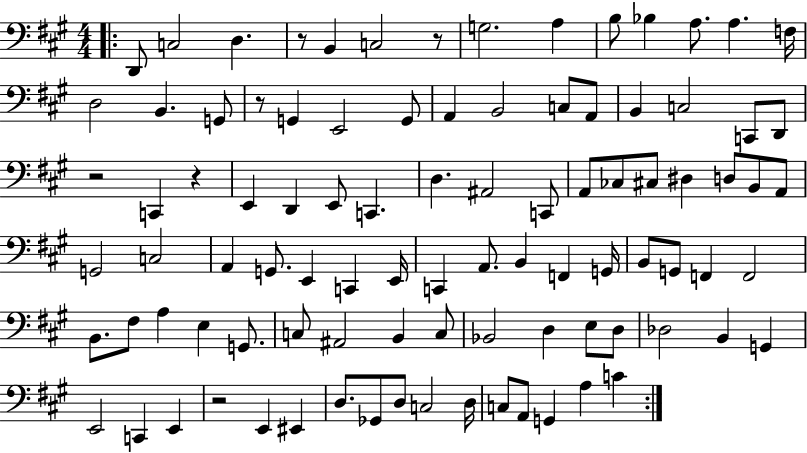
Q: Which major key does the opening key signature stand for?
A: A major